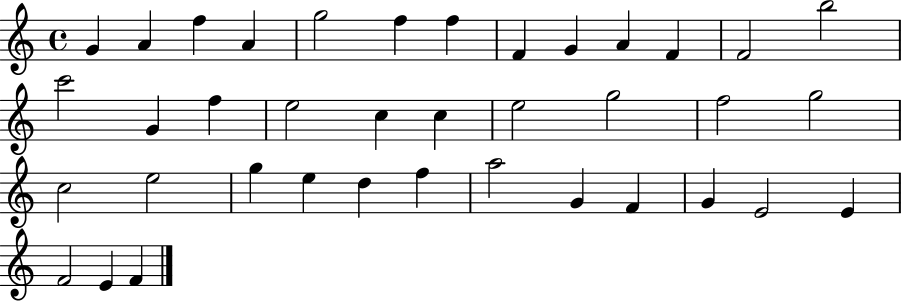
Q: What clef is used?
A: treble